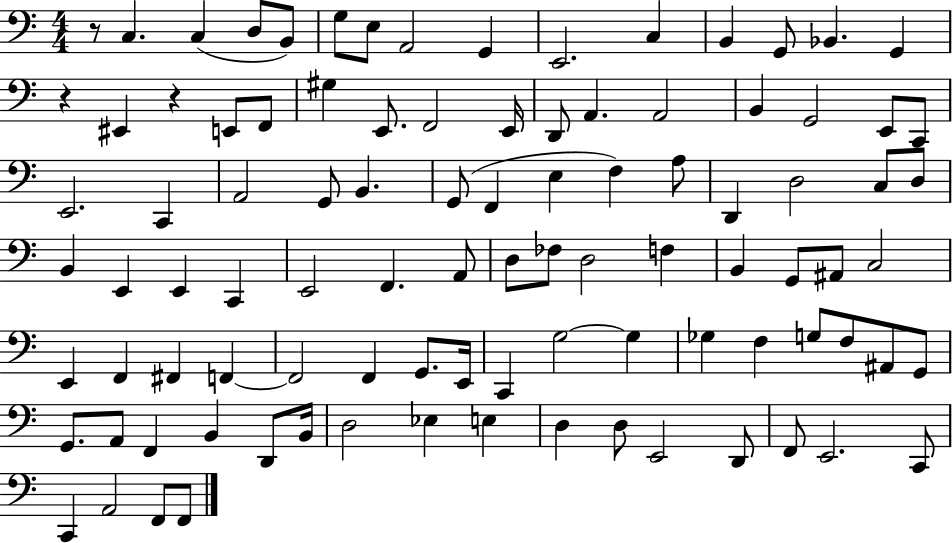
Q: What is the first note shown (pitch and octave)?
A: C3